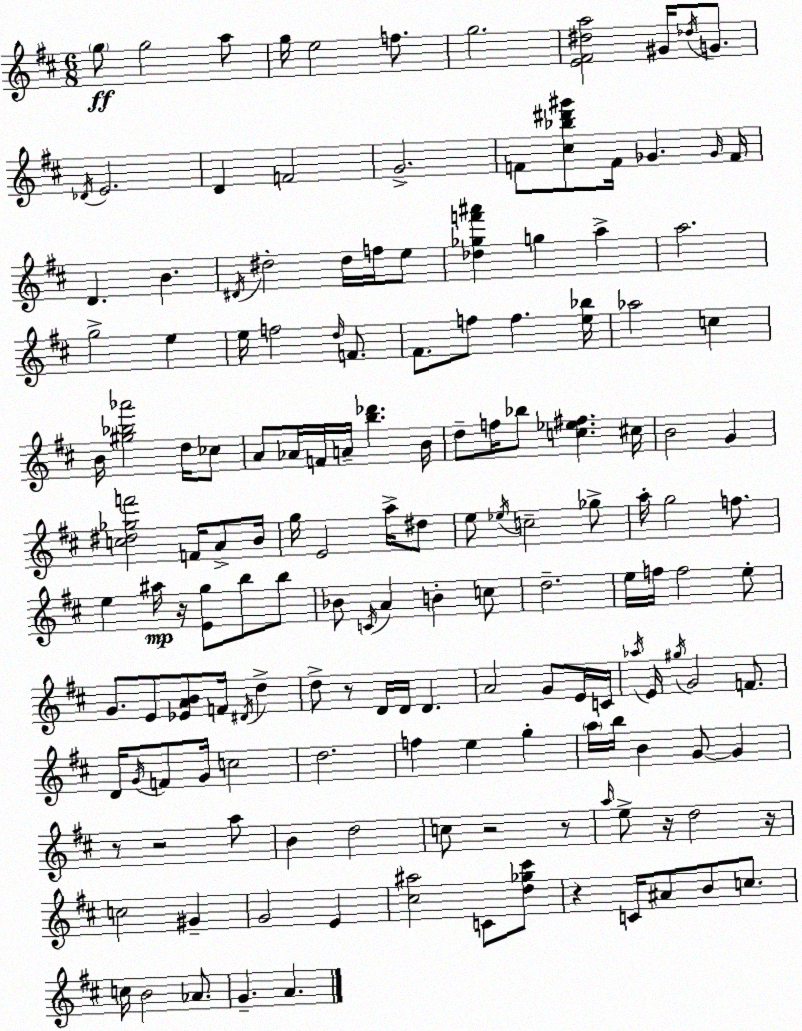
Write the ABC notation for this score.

X:1
T:
M:6/8
L:1/8
K:D
!ff!g g4 a | g/2 e4 =f3/2 | g6 | [EF^da]4 ^G/2 {/_d/2} =G3/2 |
{/_D/2} E6 | D2 =F4 | !accent!G6 | =F [c_b^d'^g'] =F/2 _G3 {_G/2} =F/2 |
D3 B3 | {/^D/2} .^d4 ^d/2 =f/2 e | [_d_g=f'^a']2 =g2 !accent!=a2 | a6 |
!accent!g4 e2 | e/2 =f4 {d/2} =F3/2 | F3/2 =f =f3 [e_b]/2 | _a4 =c2 |
B/2 [^g_b_a']4 d/2 _c | A _A/2 =F/2 !tenuto!=A/2 [b_d']3 B/2 | !tenuto!d =f/2 _b [=c_e^f]3 ^c/2 | B4 G2 |
[=c^d_g=f']4 =F/2 !accent!A B/2 | g/2 E4 !accent!a/2 ^d | e {/_e/2} !tenuto!=c4 !accent!_g | .a/2 g4 =f3/2 |
e2 !mp!^a/2 z/2 [Eg] b b | _B {/=C/2} A2 .=B2 =c | !tenuto!d6 | e/2 =f/2 =f4 .e |
G3/2 E [_EAB] =F/2 {/^D/2} !accent!=d2 | !accent!d z D/2 D/2 D3 | A4 G E/2 =C/2 | {/_a/2} E/2 {/^g/2} =G4 =F3/2 |
D/2 {/G/2} =F G/2 =c4 | d6 | =f2 e2 .g2 | a/2 b/2 B2 G- G2 |
z z4 a | B2 d4 | =c z4 z | {a/2} !accent!e z/2 d4 z/2 |
=c4 !tenuto!^G2 | G4 E2 | [c^a]4 =C [d_g^c'] | z2 =C/2 ^A B =c3/2 |
=c/2 B4 _A3/2 | !tenuto!G3 A3 |]